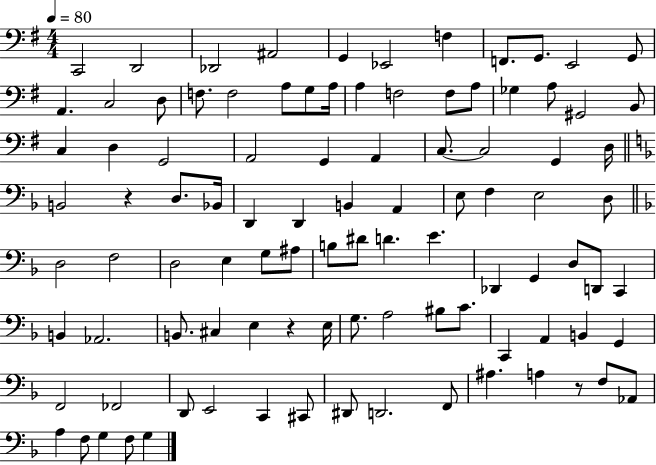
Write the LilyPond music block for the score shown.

{
  \clef bass
  \numericTimeSignature
  \time 4/4
  \key g \major
  \tempo 4 = 80
  c,2 d,2 | des,2 ais,2 | g,4 ees,2 f4 | f,8. g,8. e,2 g,8 | \break a,4. c2 d8 | f8. f2 a8 g8 a16 | a4 f2 f8 a8 | ges4 a8 gis,2 b,8 | \break c4 d4 g,2 | a,2 g,4 a,4 | c8.~ c2 g,4 d16 | \bar "||" \break \key f \major b,2 r4 d8. bes,16 | d,4 d,4 b,4 a,4 | e8 f4 e2 d8 | \bar "||" \break \key f \major d2 f2 | d2 e4 g8 ais8 | b8 dis'8 d'4. e'4. | des,4 g,4 d8 d,8 c,4 | \break b,4 aes,2. | b,8. cis4 e4 r4 e16 | g8. a2 bis8 c'8. | c,4 a,4 b,4 g,4 | \break f,2 fes,2 | d,8 e,2 c,4 cis,8 | dis,8 d,2. f,8 | ais4. a4 r8 f8 aes,8 | \break a4 f8 g4 f8 g4 | \bar "|."
}